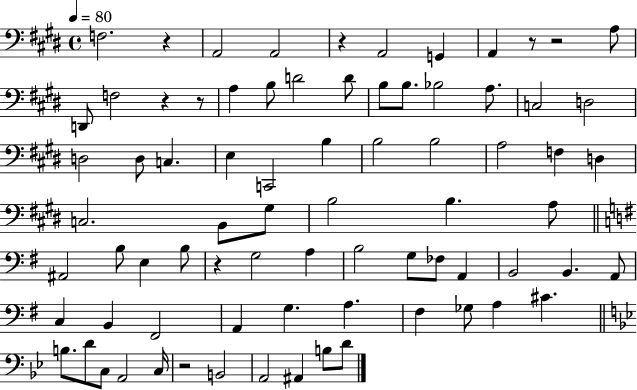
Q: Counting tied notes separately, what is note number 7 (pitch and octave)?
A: A3